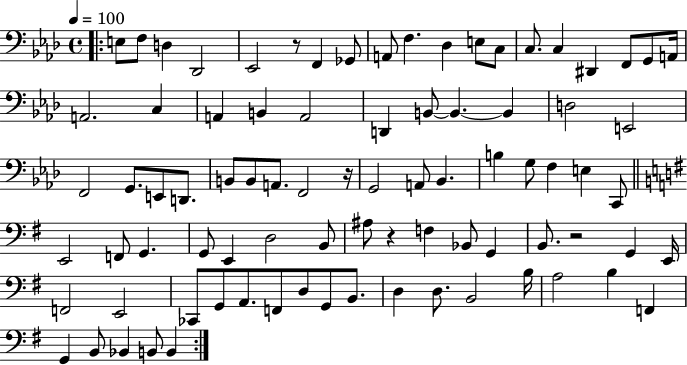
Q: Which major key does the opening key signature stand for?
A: Ab major